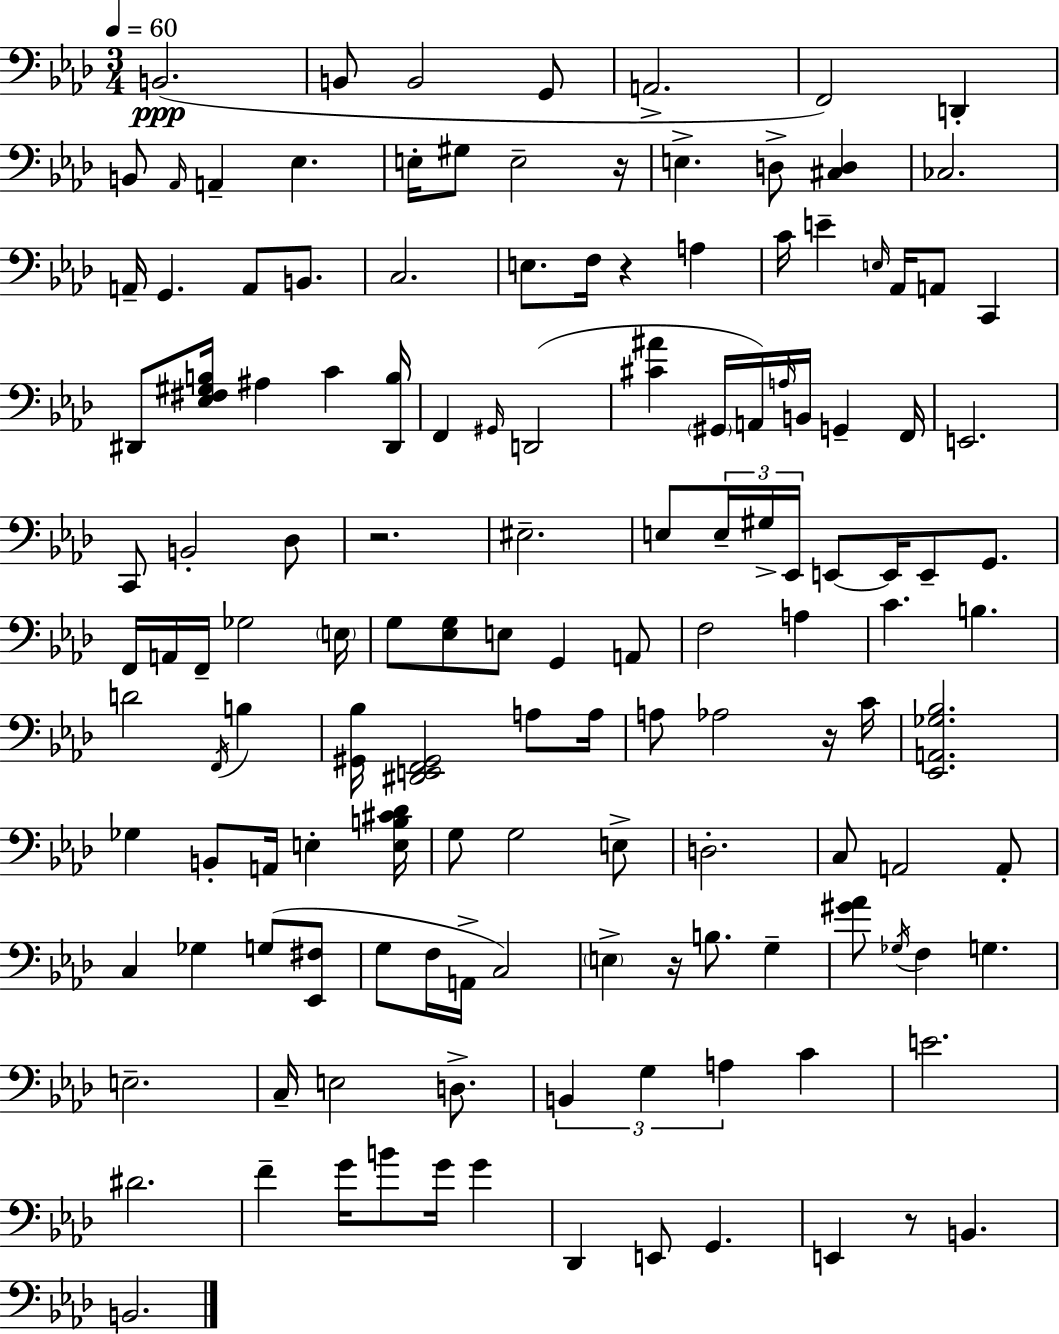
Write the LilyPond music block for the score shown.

{
  \clef bass
  \numericTimeSignature
  \time 3/4
  \key f \minor
  \tempo 4 = 60
  b,2.(\ppp | b,8 b,2 g,8 | a,2.-> | f,2) d,4-. | \break b,8 \grace { aes,16 } a,4-- ees4. | e16-. gis8 e2-- r16 | e4.-> d8-> <cis d>4 | ces2. | \break a,16-- g,4. a,8 b,8. | c2. | e8. f16 r4 a4 | c'16 e'4-- \grace { e16 } aes,16 a,8 c,4 | \break dis,8 <ees fis gis b>16 ais4 c'4 <dis, b>16 | f,4 \grace { gis,16 }( d,2 | <cis' ais'>4 \parenthesize gis,16 a,16) \grace { a16 } b,16 g,4-- f,16 | e,2. | \break c,8 b,2-. des8 | r2. | eis2.-- | e8 \tuplet 3/2 { e16-- gis16-> ees,16 } e,8~ e,16 e,8-- g,8. | \break f,16 a,16 f,16-- ges2 \parenthesize e16 | g8 <ees g>8 e8 g,4 a,8 | f2 a4 | c'4. b4. | \break d'2 \acciaccatura { f,16 } b4 | <gis, bes>16 <dis, e, f, gis,>2 a8 a16 | a8 aes2 r16 c'16 | <ees, a, ges bes>2. | \break ges4 b,8-. a,16 e4-. <e b cis' des'>16 | g8 g2 e8-> | d2.-. | c8 a,2 a,8-. | \break c4 ges4 g8( <ees, fis>8 | g8 f16 a,16-> c2) | \parenthesize e4-> r16 b8. g4-- | <gis' aes'>8 \acciaccatura { ges16 } f4 g4. | \break e2.-- | c16-- e2 d8.-> | \tuplet 3/2 { b,4 g4 a4 } c'4 | e'2. | \break dis'2. | f'4-- g'16 b'8 g'16 g'4 | des,4 e,8 g,4. | e,4 r8 b,4. | \break b,2. | \bar "|."
}